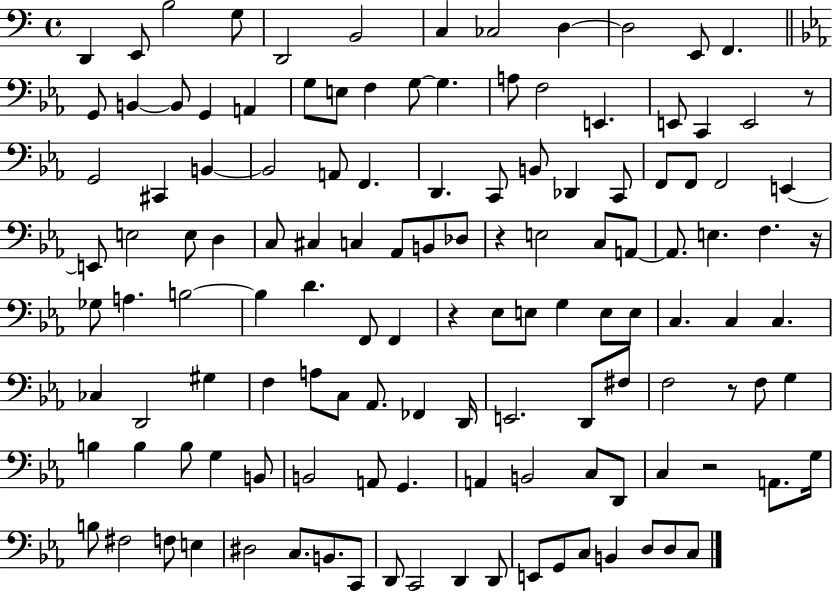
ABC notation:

X:1
T:
M:C
L:1/8
K:C clef=bass
D,,2 E,, B,4 G, | D,,4 B,,4 | C,2 _C,4 D,2- | D,4 E,, F,,3 ||
K:Eb clef=bass
G,, =B,,2- =B,, G,,2 =A,,2 | G, =E, F,2 G,- G,3 | =A, F,4 =E,,3 | =E,, C,,2 =E,,4 z |
G,,4 ^C,,2 =B,,2- | =B,,4 =A,, F,,3 | D,,3 C,, =B,, _D,,2 C,, | F,, F,, F,,4 =E,,2- |
=E,, =E,4 =E, D,2 | C, ^C,2 =C,2 A,, =B,, _D, | z2 =E,4 C, =A,,- | =A,,3/2 =E,3 F,3 z/2 |
_G, =A,3 =B,4- | =B,2 D3 F,, F,,2 | z2 E, =E, G,2 =E, =E, | C,3 C,2 C,3 |
_C,2 D,,4 ^G,2 | F,2 =A, C, _A,,3/2 _F,,2 D,,/2 | =E,,6 D,, ^F, | F,4 z F, G,2 |
=B,2 =B,2 =B, G,2 =B,, | =B,,4 =A,, G,,3 | =A,,2 =B,,4 C, D,, | C,2 z4 =A,,3/2 G,/2 |
=B, ^F,4 =F, =E,2 | ^D,4 C,3/2 =B,,3/2 C,, | D,, C,,4 D,,2 D,, | =E,, G,, C, =B,,2 D, D, C, |]